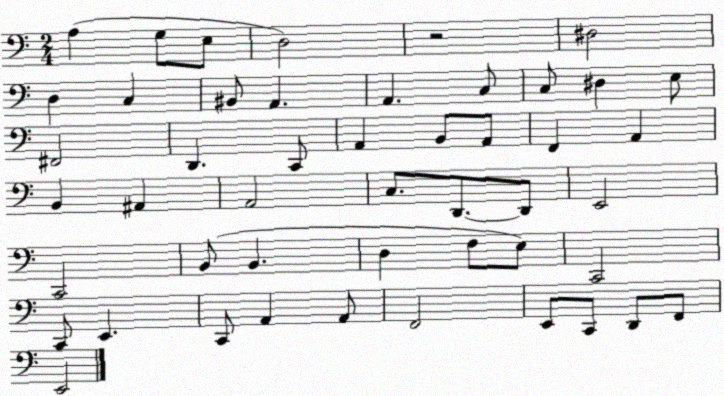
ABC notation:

X:1
T:
M:2/4
L:1/8
K:C clef=bass
(A,2 G, E, | D,4) | z4 | ^D,4 |
D,2 C,2 | ^B,, A,,3 | A,,3 C, | C, ^D,2 E, |
^F,,4 | D,,3 C,, | A,,2 B,, A,, | F,,2 A,,2 |
B,,2 ^A,,2 | A,,4 | C,3/2 D,,3/2- D,, | E,,4 |
C,,4 | (B,, B,,3 | D,2 F, E,) | C,,4 |
C,, E,,3 | C,, A,,2 A,, | F,,4 | E,, C,, D,, F,, |
E,,4 |]